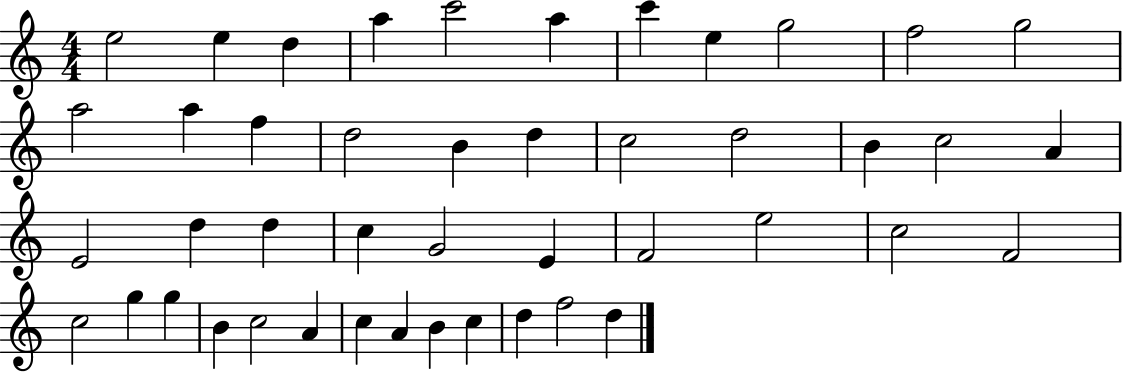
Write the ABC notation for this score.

X:1
T:
M:4/4
L:1/8
K:C
e4 e2 d2 | a2 c'4 a2 | c'2 e2 g4 | f4 g4 |
a4 a2 f2 | d4 B2 d2 | c4 d4 | B2 c4 A2 |
E4 d2 d2 | c2 G4 E2 | F4 e4 | c4 F4 |
c4 g2 g2 | B2 c4 A2 | c2 A2 B2 c2 | d2 f4 d2 |]